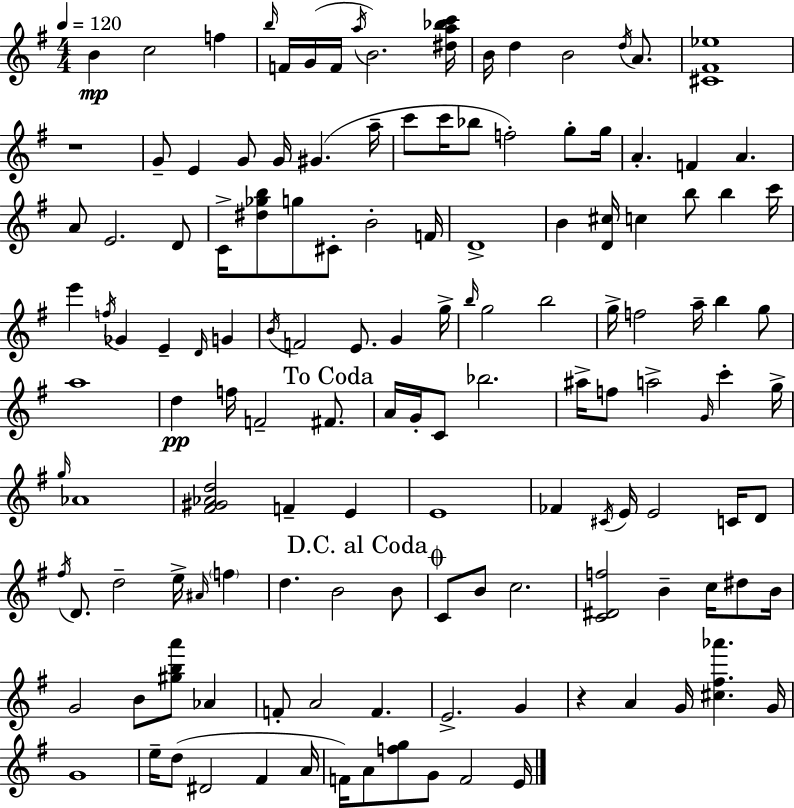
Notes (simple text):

B4/q C5/h F5/q {B5/s} F4/s G4/s F4/s {A5/s} B4/h. [D#5,A5,Bb5,C6]/s B4/s D5/q B4/h {D5/s} A4/e. [C#4,F#4,Eb5]/w R/w G4/e E4/q G4/e G4/s G#4/q. A5/s C6/e C6/s Bb5/e F5/h G5/e G5/s A4/q. F4/q A4/q. A4/e E4/h. D4/e C4/s [D#5,Gb5,B5]/e G5/e C#4/e B4/h F4/s D4/w B4/q [D4,C#5]/s C5/q B5/e B5/q C6/s E6/q {F5/s} Gb4/q E4/q {D4/s} G4/q {B4/s} F4/h E4/e. G4/q G5/s {B5/s} G5/h B5/h G5/s F5/h A5/s B5/q G5/e A5/w D5/q F5/s F4/h F#4/e. A4/s G4/s C4/e Bb5/h. A#5/s F5/e A5/h {G4/s} C6/q G5/s {G5/s} Ab4/w [F#4,G#4,Ab4,D5]/h F4/q E4/q E4/w Fb4/q {C#4/s} E4/s E4/h C4/s D4/e {F#5/s} D4/e. D5/h E5/s {A#4/s} F5/q D5/q. B4/h B4/e C4/e B4/e C5/h. [C4,D#4,F5]/h B4/q C5/s D#5/e B4/s G4/h B4/e [G#5,B5,A6]/e Ab4/q F4/e A4/h F4/q. E4/h. G4/q R/q A4/q G4/s [C#5,F#5,Ab6]/q. G4/s G4/w E5/s D5/e D#4/h F#4/q A4/s F4/s A4/e [F5,G5]/e G4/e F4/h E4/s